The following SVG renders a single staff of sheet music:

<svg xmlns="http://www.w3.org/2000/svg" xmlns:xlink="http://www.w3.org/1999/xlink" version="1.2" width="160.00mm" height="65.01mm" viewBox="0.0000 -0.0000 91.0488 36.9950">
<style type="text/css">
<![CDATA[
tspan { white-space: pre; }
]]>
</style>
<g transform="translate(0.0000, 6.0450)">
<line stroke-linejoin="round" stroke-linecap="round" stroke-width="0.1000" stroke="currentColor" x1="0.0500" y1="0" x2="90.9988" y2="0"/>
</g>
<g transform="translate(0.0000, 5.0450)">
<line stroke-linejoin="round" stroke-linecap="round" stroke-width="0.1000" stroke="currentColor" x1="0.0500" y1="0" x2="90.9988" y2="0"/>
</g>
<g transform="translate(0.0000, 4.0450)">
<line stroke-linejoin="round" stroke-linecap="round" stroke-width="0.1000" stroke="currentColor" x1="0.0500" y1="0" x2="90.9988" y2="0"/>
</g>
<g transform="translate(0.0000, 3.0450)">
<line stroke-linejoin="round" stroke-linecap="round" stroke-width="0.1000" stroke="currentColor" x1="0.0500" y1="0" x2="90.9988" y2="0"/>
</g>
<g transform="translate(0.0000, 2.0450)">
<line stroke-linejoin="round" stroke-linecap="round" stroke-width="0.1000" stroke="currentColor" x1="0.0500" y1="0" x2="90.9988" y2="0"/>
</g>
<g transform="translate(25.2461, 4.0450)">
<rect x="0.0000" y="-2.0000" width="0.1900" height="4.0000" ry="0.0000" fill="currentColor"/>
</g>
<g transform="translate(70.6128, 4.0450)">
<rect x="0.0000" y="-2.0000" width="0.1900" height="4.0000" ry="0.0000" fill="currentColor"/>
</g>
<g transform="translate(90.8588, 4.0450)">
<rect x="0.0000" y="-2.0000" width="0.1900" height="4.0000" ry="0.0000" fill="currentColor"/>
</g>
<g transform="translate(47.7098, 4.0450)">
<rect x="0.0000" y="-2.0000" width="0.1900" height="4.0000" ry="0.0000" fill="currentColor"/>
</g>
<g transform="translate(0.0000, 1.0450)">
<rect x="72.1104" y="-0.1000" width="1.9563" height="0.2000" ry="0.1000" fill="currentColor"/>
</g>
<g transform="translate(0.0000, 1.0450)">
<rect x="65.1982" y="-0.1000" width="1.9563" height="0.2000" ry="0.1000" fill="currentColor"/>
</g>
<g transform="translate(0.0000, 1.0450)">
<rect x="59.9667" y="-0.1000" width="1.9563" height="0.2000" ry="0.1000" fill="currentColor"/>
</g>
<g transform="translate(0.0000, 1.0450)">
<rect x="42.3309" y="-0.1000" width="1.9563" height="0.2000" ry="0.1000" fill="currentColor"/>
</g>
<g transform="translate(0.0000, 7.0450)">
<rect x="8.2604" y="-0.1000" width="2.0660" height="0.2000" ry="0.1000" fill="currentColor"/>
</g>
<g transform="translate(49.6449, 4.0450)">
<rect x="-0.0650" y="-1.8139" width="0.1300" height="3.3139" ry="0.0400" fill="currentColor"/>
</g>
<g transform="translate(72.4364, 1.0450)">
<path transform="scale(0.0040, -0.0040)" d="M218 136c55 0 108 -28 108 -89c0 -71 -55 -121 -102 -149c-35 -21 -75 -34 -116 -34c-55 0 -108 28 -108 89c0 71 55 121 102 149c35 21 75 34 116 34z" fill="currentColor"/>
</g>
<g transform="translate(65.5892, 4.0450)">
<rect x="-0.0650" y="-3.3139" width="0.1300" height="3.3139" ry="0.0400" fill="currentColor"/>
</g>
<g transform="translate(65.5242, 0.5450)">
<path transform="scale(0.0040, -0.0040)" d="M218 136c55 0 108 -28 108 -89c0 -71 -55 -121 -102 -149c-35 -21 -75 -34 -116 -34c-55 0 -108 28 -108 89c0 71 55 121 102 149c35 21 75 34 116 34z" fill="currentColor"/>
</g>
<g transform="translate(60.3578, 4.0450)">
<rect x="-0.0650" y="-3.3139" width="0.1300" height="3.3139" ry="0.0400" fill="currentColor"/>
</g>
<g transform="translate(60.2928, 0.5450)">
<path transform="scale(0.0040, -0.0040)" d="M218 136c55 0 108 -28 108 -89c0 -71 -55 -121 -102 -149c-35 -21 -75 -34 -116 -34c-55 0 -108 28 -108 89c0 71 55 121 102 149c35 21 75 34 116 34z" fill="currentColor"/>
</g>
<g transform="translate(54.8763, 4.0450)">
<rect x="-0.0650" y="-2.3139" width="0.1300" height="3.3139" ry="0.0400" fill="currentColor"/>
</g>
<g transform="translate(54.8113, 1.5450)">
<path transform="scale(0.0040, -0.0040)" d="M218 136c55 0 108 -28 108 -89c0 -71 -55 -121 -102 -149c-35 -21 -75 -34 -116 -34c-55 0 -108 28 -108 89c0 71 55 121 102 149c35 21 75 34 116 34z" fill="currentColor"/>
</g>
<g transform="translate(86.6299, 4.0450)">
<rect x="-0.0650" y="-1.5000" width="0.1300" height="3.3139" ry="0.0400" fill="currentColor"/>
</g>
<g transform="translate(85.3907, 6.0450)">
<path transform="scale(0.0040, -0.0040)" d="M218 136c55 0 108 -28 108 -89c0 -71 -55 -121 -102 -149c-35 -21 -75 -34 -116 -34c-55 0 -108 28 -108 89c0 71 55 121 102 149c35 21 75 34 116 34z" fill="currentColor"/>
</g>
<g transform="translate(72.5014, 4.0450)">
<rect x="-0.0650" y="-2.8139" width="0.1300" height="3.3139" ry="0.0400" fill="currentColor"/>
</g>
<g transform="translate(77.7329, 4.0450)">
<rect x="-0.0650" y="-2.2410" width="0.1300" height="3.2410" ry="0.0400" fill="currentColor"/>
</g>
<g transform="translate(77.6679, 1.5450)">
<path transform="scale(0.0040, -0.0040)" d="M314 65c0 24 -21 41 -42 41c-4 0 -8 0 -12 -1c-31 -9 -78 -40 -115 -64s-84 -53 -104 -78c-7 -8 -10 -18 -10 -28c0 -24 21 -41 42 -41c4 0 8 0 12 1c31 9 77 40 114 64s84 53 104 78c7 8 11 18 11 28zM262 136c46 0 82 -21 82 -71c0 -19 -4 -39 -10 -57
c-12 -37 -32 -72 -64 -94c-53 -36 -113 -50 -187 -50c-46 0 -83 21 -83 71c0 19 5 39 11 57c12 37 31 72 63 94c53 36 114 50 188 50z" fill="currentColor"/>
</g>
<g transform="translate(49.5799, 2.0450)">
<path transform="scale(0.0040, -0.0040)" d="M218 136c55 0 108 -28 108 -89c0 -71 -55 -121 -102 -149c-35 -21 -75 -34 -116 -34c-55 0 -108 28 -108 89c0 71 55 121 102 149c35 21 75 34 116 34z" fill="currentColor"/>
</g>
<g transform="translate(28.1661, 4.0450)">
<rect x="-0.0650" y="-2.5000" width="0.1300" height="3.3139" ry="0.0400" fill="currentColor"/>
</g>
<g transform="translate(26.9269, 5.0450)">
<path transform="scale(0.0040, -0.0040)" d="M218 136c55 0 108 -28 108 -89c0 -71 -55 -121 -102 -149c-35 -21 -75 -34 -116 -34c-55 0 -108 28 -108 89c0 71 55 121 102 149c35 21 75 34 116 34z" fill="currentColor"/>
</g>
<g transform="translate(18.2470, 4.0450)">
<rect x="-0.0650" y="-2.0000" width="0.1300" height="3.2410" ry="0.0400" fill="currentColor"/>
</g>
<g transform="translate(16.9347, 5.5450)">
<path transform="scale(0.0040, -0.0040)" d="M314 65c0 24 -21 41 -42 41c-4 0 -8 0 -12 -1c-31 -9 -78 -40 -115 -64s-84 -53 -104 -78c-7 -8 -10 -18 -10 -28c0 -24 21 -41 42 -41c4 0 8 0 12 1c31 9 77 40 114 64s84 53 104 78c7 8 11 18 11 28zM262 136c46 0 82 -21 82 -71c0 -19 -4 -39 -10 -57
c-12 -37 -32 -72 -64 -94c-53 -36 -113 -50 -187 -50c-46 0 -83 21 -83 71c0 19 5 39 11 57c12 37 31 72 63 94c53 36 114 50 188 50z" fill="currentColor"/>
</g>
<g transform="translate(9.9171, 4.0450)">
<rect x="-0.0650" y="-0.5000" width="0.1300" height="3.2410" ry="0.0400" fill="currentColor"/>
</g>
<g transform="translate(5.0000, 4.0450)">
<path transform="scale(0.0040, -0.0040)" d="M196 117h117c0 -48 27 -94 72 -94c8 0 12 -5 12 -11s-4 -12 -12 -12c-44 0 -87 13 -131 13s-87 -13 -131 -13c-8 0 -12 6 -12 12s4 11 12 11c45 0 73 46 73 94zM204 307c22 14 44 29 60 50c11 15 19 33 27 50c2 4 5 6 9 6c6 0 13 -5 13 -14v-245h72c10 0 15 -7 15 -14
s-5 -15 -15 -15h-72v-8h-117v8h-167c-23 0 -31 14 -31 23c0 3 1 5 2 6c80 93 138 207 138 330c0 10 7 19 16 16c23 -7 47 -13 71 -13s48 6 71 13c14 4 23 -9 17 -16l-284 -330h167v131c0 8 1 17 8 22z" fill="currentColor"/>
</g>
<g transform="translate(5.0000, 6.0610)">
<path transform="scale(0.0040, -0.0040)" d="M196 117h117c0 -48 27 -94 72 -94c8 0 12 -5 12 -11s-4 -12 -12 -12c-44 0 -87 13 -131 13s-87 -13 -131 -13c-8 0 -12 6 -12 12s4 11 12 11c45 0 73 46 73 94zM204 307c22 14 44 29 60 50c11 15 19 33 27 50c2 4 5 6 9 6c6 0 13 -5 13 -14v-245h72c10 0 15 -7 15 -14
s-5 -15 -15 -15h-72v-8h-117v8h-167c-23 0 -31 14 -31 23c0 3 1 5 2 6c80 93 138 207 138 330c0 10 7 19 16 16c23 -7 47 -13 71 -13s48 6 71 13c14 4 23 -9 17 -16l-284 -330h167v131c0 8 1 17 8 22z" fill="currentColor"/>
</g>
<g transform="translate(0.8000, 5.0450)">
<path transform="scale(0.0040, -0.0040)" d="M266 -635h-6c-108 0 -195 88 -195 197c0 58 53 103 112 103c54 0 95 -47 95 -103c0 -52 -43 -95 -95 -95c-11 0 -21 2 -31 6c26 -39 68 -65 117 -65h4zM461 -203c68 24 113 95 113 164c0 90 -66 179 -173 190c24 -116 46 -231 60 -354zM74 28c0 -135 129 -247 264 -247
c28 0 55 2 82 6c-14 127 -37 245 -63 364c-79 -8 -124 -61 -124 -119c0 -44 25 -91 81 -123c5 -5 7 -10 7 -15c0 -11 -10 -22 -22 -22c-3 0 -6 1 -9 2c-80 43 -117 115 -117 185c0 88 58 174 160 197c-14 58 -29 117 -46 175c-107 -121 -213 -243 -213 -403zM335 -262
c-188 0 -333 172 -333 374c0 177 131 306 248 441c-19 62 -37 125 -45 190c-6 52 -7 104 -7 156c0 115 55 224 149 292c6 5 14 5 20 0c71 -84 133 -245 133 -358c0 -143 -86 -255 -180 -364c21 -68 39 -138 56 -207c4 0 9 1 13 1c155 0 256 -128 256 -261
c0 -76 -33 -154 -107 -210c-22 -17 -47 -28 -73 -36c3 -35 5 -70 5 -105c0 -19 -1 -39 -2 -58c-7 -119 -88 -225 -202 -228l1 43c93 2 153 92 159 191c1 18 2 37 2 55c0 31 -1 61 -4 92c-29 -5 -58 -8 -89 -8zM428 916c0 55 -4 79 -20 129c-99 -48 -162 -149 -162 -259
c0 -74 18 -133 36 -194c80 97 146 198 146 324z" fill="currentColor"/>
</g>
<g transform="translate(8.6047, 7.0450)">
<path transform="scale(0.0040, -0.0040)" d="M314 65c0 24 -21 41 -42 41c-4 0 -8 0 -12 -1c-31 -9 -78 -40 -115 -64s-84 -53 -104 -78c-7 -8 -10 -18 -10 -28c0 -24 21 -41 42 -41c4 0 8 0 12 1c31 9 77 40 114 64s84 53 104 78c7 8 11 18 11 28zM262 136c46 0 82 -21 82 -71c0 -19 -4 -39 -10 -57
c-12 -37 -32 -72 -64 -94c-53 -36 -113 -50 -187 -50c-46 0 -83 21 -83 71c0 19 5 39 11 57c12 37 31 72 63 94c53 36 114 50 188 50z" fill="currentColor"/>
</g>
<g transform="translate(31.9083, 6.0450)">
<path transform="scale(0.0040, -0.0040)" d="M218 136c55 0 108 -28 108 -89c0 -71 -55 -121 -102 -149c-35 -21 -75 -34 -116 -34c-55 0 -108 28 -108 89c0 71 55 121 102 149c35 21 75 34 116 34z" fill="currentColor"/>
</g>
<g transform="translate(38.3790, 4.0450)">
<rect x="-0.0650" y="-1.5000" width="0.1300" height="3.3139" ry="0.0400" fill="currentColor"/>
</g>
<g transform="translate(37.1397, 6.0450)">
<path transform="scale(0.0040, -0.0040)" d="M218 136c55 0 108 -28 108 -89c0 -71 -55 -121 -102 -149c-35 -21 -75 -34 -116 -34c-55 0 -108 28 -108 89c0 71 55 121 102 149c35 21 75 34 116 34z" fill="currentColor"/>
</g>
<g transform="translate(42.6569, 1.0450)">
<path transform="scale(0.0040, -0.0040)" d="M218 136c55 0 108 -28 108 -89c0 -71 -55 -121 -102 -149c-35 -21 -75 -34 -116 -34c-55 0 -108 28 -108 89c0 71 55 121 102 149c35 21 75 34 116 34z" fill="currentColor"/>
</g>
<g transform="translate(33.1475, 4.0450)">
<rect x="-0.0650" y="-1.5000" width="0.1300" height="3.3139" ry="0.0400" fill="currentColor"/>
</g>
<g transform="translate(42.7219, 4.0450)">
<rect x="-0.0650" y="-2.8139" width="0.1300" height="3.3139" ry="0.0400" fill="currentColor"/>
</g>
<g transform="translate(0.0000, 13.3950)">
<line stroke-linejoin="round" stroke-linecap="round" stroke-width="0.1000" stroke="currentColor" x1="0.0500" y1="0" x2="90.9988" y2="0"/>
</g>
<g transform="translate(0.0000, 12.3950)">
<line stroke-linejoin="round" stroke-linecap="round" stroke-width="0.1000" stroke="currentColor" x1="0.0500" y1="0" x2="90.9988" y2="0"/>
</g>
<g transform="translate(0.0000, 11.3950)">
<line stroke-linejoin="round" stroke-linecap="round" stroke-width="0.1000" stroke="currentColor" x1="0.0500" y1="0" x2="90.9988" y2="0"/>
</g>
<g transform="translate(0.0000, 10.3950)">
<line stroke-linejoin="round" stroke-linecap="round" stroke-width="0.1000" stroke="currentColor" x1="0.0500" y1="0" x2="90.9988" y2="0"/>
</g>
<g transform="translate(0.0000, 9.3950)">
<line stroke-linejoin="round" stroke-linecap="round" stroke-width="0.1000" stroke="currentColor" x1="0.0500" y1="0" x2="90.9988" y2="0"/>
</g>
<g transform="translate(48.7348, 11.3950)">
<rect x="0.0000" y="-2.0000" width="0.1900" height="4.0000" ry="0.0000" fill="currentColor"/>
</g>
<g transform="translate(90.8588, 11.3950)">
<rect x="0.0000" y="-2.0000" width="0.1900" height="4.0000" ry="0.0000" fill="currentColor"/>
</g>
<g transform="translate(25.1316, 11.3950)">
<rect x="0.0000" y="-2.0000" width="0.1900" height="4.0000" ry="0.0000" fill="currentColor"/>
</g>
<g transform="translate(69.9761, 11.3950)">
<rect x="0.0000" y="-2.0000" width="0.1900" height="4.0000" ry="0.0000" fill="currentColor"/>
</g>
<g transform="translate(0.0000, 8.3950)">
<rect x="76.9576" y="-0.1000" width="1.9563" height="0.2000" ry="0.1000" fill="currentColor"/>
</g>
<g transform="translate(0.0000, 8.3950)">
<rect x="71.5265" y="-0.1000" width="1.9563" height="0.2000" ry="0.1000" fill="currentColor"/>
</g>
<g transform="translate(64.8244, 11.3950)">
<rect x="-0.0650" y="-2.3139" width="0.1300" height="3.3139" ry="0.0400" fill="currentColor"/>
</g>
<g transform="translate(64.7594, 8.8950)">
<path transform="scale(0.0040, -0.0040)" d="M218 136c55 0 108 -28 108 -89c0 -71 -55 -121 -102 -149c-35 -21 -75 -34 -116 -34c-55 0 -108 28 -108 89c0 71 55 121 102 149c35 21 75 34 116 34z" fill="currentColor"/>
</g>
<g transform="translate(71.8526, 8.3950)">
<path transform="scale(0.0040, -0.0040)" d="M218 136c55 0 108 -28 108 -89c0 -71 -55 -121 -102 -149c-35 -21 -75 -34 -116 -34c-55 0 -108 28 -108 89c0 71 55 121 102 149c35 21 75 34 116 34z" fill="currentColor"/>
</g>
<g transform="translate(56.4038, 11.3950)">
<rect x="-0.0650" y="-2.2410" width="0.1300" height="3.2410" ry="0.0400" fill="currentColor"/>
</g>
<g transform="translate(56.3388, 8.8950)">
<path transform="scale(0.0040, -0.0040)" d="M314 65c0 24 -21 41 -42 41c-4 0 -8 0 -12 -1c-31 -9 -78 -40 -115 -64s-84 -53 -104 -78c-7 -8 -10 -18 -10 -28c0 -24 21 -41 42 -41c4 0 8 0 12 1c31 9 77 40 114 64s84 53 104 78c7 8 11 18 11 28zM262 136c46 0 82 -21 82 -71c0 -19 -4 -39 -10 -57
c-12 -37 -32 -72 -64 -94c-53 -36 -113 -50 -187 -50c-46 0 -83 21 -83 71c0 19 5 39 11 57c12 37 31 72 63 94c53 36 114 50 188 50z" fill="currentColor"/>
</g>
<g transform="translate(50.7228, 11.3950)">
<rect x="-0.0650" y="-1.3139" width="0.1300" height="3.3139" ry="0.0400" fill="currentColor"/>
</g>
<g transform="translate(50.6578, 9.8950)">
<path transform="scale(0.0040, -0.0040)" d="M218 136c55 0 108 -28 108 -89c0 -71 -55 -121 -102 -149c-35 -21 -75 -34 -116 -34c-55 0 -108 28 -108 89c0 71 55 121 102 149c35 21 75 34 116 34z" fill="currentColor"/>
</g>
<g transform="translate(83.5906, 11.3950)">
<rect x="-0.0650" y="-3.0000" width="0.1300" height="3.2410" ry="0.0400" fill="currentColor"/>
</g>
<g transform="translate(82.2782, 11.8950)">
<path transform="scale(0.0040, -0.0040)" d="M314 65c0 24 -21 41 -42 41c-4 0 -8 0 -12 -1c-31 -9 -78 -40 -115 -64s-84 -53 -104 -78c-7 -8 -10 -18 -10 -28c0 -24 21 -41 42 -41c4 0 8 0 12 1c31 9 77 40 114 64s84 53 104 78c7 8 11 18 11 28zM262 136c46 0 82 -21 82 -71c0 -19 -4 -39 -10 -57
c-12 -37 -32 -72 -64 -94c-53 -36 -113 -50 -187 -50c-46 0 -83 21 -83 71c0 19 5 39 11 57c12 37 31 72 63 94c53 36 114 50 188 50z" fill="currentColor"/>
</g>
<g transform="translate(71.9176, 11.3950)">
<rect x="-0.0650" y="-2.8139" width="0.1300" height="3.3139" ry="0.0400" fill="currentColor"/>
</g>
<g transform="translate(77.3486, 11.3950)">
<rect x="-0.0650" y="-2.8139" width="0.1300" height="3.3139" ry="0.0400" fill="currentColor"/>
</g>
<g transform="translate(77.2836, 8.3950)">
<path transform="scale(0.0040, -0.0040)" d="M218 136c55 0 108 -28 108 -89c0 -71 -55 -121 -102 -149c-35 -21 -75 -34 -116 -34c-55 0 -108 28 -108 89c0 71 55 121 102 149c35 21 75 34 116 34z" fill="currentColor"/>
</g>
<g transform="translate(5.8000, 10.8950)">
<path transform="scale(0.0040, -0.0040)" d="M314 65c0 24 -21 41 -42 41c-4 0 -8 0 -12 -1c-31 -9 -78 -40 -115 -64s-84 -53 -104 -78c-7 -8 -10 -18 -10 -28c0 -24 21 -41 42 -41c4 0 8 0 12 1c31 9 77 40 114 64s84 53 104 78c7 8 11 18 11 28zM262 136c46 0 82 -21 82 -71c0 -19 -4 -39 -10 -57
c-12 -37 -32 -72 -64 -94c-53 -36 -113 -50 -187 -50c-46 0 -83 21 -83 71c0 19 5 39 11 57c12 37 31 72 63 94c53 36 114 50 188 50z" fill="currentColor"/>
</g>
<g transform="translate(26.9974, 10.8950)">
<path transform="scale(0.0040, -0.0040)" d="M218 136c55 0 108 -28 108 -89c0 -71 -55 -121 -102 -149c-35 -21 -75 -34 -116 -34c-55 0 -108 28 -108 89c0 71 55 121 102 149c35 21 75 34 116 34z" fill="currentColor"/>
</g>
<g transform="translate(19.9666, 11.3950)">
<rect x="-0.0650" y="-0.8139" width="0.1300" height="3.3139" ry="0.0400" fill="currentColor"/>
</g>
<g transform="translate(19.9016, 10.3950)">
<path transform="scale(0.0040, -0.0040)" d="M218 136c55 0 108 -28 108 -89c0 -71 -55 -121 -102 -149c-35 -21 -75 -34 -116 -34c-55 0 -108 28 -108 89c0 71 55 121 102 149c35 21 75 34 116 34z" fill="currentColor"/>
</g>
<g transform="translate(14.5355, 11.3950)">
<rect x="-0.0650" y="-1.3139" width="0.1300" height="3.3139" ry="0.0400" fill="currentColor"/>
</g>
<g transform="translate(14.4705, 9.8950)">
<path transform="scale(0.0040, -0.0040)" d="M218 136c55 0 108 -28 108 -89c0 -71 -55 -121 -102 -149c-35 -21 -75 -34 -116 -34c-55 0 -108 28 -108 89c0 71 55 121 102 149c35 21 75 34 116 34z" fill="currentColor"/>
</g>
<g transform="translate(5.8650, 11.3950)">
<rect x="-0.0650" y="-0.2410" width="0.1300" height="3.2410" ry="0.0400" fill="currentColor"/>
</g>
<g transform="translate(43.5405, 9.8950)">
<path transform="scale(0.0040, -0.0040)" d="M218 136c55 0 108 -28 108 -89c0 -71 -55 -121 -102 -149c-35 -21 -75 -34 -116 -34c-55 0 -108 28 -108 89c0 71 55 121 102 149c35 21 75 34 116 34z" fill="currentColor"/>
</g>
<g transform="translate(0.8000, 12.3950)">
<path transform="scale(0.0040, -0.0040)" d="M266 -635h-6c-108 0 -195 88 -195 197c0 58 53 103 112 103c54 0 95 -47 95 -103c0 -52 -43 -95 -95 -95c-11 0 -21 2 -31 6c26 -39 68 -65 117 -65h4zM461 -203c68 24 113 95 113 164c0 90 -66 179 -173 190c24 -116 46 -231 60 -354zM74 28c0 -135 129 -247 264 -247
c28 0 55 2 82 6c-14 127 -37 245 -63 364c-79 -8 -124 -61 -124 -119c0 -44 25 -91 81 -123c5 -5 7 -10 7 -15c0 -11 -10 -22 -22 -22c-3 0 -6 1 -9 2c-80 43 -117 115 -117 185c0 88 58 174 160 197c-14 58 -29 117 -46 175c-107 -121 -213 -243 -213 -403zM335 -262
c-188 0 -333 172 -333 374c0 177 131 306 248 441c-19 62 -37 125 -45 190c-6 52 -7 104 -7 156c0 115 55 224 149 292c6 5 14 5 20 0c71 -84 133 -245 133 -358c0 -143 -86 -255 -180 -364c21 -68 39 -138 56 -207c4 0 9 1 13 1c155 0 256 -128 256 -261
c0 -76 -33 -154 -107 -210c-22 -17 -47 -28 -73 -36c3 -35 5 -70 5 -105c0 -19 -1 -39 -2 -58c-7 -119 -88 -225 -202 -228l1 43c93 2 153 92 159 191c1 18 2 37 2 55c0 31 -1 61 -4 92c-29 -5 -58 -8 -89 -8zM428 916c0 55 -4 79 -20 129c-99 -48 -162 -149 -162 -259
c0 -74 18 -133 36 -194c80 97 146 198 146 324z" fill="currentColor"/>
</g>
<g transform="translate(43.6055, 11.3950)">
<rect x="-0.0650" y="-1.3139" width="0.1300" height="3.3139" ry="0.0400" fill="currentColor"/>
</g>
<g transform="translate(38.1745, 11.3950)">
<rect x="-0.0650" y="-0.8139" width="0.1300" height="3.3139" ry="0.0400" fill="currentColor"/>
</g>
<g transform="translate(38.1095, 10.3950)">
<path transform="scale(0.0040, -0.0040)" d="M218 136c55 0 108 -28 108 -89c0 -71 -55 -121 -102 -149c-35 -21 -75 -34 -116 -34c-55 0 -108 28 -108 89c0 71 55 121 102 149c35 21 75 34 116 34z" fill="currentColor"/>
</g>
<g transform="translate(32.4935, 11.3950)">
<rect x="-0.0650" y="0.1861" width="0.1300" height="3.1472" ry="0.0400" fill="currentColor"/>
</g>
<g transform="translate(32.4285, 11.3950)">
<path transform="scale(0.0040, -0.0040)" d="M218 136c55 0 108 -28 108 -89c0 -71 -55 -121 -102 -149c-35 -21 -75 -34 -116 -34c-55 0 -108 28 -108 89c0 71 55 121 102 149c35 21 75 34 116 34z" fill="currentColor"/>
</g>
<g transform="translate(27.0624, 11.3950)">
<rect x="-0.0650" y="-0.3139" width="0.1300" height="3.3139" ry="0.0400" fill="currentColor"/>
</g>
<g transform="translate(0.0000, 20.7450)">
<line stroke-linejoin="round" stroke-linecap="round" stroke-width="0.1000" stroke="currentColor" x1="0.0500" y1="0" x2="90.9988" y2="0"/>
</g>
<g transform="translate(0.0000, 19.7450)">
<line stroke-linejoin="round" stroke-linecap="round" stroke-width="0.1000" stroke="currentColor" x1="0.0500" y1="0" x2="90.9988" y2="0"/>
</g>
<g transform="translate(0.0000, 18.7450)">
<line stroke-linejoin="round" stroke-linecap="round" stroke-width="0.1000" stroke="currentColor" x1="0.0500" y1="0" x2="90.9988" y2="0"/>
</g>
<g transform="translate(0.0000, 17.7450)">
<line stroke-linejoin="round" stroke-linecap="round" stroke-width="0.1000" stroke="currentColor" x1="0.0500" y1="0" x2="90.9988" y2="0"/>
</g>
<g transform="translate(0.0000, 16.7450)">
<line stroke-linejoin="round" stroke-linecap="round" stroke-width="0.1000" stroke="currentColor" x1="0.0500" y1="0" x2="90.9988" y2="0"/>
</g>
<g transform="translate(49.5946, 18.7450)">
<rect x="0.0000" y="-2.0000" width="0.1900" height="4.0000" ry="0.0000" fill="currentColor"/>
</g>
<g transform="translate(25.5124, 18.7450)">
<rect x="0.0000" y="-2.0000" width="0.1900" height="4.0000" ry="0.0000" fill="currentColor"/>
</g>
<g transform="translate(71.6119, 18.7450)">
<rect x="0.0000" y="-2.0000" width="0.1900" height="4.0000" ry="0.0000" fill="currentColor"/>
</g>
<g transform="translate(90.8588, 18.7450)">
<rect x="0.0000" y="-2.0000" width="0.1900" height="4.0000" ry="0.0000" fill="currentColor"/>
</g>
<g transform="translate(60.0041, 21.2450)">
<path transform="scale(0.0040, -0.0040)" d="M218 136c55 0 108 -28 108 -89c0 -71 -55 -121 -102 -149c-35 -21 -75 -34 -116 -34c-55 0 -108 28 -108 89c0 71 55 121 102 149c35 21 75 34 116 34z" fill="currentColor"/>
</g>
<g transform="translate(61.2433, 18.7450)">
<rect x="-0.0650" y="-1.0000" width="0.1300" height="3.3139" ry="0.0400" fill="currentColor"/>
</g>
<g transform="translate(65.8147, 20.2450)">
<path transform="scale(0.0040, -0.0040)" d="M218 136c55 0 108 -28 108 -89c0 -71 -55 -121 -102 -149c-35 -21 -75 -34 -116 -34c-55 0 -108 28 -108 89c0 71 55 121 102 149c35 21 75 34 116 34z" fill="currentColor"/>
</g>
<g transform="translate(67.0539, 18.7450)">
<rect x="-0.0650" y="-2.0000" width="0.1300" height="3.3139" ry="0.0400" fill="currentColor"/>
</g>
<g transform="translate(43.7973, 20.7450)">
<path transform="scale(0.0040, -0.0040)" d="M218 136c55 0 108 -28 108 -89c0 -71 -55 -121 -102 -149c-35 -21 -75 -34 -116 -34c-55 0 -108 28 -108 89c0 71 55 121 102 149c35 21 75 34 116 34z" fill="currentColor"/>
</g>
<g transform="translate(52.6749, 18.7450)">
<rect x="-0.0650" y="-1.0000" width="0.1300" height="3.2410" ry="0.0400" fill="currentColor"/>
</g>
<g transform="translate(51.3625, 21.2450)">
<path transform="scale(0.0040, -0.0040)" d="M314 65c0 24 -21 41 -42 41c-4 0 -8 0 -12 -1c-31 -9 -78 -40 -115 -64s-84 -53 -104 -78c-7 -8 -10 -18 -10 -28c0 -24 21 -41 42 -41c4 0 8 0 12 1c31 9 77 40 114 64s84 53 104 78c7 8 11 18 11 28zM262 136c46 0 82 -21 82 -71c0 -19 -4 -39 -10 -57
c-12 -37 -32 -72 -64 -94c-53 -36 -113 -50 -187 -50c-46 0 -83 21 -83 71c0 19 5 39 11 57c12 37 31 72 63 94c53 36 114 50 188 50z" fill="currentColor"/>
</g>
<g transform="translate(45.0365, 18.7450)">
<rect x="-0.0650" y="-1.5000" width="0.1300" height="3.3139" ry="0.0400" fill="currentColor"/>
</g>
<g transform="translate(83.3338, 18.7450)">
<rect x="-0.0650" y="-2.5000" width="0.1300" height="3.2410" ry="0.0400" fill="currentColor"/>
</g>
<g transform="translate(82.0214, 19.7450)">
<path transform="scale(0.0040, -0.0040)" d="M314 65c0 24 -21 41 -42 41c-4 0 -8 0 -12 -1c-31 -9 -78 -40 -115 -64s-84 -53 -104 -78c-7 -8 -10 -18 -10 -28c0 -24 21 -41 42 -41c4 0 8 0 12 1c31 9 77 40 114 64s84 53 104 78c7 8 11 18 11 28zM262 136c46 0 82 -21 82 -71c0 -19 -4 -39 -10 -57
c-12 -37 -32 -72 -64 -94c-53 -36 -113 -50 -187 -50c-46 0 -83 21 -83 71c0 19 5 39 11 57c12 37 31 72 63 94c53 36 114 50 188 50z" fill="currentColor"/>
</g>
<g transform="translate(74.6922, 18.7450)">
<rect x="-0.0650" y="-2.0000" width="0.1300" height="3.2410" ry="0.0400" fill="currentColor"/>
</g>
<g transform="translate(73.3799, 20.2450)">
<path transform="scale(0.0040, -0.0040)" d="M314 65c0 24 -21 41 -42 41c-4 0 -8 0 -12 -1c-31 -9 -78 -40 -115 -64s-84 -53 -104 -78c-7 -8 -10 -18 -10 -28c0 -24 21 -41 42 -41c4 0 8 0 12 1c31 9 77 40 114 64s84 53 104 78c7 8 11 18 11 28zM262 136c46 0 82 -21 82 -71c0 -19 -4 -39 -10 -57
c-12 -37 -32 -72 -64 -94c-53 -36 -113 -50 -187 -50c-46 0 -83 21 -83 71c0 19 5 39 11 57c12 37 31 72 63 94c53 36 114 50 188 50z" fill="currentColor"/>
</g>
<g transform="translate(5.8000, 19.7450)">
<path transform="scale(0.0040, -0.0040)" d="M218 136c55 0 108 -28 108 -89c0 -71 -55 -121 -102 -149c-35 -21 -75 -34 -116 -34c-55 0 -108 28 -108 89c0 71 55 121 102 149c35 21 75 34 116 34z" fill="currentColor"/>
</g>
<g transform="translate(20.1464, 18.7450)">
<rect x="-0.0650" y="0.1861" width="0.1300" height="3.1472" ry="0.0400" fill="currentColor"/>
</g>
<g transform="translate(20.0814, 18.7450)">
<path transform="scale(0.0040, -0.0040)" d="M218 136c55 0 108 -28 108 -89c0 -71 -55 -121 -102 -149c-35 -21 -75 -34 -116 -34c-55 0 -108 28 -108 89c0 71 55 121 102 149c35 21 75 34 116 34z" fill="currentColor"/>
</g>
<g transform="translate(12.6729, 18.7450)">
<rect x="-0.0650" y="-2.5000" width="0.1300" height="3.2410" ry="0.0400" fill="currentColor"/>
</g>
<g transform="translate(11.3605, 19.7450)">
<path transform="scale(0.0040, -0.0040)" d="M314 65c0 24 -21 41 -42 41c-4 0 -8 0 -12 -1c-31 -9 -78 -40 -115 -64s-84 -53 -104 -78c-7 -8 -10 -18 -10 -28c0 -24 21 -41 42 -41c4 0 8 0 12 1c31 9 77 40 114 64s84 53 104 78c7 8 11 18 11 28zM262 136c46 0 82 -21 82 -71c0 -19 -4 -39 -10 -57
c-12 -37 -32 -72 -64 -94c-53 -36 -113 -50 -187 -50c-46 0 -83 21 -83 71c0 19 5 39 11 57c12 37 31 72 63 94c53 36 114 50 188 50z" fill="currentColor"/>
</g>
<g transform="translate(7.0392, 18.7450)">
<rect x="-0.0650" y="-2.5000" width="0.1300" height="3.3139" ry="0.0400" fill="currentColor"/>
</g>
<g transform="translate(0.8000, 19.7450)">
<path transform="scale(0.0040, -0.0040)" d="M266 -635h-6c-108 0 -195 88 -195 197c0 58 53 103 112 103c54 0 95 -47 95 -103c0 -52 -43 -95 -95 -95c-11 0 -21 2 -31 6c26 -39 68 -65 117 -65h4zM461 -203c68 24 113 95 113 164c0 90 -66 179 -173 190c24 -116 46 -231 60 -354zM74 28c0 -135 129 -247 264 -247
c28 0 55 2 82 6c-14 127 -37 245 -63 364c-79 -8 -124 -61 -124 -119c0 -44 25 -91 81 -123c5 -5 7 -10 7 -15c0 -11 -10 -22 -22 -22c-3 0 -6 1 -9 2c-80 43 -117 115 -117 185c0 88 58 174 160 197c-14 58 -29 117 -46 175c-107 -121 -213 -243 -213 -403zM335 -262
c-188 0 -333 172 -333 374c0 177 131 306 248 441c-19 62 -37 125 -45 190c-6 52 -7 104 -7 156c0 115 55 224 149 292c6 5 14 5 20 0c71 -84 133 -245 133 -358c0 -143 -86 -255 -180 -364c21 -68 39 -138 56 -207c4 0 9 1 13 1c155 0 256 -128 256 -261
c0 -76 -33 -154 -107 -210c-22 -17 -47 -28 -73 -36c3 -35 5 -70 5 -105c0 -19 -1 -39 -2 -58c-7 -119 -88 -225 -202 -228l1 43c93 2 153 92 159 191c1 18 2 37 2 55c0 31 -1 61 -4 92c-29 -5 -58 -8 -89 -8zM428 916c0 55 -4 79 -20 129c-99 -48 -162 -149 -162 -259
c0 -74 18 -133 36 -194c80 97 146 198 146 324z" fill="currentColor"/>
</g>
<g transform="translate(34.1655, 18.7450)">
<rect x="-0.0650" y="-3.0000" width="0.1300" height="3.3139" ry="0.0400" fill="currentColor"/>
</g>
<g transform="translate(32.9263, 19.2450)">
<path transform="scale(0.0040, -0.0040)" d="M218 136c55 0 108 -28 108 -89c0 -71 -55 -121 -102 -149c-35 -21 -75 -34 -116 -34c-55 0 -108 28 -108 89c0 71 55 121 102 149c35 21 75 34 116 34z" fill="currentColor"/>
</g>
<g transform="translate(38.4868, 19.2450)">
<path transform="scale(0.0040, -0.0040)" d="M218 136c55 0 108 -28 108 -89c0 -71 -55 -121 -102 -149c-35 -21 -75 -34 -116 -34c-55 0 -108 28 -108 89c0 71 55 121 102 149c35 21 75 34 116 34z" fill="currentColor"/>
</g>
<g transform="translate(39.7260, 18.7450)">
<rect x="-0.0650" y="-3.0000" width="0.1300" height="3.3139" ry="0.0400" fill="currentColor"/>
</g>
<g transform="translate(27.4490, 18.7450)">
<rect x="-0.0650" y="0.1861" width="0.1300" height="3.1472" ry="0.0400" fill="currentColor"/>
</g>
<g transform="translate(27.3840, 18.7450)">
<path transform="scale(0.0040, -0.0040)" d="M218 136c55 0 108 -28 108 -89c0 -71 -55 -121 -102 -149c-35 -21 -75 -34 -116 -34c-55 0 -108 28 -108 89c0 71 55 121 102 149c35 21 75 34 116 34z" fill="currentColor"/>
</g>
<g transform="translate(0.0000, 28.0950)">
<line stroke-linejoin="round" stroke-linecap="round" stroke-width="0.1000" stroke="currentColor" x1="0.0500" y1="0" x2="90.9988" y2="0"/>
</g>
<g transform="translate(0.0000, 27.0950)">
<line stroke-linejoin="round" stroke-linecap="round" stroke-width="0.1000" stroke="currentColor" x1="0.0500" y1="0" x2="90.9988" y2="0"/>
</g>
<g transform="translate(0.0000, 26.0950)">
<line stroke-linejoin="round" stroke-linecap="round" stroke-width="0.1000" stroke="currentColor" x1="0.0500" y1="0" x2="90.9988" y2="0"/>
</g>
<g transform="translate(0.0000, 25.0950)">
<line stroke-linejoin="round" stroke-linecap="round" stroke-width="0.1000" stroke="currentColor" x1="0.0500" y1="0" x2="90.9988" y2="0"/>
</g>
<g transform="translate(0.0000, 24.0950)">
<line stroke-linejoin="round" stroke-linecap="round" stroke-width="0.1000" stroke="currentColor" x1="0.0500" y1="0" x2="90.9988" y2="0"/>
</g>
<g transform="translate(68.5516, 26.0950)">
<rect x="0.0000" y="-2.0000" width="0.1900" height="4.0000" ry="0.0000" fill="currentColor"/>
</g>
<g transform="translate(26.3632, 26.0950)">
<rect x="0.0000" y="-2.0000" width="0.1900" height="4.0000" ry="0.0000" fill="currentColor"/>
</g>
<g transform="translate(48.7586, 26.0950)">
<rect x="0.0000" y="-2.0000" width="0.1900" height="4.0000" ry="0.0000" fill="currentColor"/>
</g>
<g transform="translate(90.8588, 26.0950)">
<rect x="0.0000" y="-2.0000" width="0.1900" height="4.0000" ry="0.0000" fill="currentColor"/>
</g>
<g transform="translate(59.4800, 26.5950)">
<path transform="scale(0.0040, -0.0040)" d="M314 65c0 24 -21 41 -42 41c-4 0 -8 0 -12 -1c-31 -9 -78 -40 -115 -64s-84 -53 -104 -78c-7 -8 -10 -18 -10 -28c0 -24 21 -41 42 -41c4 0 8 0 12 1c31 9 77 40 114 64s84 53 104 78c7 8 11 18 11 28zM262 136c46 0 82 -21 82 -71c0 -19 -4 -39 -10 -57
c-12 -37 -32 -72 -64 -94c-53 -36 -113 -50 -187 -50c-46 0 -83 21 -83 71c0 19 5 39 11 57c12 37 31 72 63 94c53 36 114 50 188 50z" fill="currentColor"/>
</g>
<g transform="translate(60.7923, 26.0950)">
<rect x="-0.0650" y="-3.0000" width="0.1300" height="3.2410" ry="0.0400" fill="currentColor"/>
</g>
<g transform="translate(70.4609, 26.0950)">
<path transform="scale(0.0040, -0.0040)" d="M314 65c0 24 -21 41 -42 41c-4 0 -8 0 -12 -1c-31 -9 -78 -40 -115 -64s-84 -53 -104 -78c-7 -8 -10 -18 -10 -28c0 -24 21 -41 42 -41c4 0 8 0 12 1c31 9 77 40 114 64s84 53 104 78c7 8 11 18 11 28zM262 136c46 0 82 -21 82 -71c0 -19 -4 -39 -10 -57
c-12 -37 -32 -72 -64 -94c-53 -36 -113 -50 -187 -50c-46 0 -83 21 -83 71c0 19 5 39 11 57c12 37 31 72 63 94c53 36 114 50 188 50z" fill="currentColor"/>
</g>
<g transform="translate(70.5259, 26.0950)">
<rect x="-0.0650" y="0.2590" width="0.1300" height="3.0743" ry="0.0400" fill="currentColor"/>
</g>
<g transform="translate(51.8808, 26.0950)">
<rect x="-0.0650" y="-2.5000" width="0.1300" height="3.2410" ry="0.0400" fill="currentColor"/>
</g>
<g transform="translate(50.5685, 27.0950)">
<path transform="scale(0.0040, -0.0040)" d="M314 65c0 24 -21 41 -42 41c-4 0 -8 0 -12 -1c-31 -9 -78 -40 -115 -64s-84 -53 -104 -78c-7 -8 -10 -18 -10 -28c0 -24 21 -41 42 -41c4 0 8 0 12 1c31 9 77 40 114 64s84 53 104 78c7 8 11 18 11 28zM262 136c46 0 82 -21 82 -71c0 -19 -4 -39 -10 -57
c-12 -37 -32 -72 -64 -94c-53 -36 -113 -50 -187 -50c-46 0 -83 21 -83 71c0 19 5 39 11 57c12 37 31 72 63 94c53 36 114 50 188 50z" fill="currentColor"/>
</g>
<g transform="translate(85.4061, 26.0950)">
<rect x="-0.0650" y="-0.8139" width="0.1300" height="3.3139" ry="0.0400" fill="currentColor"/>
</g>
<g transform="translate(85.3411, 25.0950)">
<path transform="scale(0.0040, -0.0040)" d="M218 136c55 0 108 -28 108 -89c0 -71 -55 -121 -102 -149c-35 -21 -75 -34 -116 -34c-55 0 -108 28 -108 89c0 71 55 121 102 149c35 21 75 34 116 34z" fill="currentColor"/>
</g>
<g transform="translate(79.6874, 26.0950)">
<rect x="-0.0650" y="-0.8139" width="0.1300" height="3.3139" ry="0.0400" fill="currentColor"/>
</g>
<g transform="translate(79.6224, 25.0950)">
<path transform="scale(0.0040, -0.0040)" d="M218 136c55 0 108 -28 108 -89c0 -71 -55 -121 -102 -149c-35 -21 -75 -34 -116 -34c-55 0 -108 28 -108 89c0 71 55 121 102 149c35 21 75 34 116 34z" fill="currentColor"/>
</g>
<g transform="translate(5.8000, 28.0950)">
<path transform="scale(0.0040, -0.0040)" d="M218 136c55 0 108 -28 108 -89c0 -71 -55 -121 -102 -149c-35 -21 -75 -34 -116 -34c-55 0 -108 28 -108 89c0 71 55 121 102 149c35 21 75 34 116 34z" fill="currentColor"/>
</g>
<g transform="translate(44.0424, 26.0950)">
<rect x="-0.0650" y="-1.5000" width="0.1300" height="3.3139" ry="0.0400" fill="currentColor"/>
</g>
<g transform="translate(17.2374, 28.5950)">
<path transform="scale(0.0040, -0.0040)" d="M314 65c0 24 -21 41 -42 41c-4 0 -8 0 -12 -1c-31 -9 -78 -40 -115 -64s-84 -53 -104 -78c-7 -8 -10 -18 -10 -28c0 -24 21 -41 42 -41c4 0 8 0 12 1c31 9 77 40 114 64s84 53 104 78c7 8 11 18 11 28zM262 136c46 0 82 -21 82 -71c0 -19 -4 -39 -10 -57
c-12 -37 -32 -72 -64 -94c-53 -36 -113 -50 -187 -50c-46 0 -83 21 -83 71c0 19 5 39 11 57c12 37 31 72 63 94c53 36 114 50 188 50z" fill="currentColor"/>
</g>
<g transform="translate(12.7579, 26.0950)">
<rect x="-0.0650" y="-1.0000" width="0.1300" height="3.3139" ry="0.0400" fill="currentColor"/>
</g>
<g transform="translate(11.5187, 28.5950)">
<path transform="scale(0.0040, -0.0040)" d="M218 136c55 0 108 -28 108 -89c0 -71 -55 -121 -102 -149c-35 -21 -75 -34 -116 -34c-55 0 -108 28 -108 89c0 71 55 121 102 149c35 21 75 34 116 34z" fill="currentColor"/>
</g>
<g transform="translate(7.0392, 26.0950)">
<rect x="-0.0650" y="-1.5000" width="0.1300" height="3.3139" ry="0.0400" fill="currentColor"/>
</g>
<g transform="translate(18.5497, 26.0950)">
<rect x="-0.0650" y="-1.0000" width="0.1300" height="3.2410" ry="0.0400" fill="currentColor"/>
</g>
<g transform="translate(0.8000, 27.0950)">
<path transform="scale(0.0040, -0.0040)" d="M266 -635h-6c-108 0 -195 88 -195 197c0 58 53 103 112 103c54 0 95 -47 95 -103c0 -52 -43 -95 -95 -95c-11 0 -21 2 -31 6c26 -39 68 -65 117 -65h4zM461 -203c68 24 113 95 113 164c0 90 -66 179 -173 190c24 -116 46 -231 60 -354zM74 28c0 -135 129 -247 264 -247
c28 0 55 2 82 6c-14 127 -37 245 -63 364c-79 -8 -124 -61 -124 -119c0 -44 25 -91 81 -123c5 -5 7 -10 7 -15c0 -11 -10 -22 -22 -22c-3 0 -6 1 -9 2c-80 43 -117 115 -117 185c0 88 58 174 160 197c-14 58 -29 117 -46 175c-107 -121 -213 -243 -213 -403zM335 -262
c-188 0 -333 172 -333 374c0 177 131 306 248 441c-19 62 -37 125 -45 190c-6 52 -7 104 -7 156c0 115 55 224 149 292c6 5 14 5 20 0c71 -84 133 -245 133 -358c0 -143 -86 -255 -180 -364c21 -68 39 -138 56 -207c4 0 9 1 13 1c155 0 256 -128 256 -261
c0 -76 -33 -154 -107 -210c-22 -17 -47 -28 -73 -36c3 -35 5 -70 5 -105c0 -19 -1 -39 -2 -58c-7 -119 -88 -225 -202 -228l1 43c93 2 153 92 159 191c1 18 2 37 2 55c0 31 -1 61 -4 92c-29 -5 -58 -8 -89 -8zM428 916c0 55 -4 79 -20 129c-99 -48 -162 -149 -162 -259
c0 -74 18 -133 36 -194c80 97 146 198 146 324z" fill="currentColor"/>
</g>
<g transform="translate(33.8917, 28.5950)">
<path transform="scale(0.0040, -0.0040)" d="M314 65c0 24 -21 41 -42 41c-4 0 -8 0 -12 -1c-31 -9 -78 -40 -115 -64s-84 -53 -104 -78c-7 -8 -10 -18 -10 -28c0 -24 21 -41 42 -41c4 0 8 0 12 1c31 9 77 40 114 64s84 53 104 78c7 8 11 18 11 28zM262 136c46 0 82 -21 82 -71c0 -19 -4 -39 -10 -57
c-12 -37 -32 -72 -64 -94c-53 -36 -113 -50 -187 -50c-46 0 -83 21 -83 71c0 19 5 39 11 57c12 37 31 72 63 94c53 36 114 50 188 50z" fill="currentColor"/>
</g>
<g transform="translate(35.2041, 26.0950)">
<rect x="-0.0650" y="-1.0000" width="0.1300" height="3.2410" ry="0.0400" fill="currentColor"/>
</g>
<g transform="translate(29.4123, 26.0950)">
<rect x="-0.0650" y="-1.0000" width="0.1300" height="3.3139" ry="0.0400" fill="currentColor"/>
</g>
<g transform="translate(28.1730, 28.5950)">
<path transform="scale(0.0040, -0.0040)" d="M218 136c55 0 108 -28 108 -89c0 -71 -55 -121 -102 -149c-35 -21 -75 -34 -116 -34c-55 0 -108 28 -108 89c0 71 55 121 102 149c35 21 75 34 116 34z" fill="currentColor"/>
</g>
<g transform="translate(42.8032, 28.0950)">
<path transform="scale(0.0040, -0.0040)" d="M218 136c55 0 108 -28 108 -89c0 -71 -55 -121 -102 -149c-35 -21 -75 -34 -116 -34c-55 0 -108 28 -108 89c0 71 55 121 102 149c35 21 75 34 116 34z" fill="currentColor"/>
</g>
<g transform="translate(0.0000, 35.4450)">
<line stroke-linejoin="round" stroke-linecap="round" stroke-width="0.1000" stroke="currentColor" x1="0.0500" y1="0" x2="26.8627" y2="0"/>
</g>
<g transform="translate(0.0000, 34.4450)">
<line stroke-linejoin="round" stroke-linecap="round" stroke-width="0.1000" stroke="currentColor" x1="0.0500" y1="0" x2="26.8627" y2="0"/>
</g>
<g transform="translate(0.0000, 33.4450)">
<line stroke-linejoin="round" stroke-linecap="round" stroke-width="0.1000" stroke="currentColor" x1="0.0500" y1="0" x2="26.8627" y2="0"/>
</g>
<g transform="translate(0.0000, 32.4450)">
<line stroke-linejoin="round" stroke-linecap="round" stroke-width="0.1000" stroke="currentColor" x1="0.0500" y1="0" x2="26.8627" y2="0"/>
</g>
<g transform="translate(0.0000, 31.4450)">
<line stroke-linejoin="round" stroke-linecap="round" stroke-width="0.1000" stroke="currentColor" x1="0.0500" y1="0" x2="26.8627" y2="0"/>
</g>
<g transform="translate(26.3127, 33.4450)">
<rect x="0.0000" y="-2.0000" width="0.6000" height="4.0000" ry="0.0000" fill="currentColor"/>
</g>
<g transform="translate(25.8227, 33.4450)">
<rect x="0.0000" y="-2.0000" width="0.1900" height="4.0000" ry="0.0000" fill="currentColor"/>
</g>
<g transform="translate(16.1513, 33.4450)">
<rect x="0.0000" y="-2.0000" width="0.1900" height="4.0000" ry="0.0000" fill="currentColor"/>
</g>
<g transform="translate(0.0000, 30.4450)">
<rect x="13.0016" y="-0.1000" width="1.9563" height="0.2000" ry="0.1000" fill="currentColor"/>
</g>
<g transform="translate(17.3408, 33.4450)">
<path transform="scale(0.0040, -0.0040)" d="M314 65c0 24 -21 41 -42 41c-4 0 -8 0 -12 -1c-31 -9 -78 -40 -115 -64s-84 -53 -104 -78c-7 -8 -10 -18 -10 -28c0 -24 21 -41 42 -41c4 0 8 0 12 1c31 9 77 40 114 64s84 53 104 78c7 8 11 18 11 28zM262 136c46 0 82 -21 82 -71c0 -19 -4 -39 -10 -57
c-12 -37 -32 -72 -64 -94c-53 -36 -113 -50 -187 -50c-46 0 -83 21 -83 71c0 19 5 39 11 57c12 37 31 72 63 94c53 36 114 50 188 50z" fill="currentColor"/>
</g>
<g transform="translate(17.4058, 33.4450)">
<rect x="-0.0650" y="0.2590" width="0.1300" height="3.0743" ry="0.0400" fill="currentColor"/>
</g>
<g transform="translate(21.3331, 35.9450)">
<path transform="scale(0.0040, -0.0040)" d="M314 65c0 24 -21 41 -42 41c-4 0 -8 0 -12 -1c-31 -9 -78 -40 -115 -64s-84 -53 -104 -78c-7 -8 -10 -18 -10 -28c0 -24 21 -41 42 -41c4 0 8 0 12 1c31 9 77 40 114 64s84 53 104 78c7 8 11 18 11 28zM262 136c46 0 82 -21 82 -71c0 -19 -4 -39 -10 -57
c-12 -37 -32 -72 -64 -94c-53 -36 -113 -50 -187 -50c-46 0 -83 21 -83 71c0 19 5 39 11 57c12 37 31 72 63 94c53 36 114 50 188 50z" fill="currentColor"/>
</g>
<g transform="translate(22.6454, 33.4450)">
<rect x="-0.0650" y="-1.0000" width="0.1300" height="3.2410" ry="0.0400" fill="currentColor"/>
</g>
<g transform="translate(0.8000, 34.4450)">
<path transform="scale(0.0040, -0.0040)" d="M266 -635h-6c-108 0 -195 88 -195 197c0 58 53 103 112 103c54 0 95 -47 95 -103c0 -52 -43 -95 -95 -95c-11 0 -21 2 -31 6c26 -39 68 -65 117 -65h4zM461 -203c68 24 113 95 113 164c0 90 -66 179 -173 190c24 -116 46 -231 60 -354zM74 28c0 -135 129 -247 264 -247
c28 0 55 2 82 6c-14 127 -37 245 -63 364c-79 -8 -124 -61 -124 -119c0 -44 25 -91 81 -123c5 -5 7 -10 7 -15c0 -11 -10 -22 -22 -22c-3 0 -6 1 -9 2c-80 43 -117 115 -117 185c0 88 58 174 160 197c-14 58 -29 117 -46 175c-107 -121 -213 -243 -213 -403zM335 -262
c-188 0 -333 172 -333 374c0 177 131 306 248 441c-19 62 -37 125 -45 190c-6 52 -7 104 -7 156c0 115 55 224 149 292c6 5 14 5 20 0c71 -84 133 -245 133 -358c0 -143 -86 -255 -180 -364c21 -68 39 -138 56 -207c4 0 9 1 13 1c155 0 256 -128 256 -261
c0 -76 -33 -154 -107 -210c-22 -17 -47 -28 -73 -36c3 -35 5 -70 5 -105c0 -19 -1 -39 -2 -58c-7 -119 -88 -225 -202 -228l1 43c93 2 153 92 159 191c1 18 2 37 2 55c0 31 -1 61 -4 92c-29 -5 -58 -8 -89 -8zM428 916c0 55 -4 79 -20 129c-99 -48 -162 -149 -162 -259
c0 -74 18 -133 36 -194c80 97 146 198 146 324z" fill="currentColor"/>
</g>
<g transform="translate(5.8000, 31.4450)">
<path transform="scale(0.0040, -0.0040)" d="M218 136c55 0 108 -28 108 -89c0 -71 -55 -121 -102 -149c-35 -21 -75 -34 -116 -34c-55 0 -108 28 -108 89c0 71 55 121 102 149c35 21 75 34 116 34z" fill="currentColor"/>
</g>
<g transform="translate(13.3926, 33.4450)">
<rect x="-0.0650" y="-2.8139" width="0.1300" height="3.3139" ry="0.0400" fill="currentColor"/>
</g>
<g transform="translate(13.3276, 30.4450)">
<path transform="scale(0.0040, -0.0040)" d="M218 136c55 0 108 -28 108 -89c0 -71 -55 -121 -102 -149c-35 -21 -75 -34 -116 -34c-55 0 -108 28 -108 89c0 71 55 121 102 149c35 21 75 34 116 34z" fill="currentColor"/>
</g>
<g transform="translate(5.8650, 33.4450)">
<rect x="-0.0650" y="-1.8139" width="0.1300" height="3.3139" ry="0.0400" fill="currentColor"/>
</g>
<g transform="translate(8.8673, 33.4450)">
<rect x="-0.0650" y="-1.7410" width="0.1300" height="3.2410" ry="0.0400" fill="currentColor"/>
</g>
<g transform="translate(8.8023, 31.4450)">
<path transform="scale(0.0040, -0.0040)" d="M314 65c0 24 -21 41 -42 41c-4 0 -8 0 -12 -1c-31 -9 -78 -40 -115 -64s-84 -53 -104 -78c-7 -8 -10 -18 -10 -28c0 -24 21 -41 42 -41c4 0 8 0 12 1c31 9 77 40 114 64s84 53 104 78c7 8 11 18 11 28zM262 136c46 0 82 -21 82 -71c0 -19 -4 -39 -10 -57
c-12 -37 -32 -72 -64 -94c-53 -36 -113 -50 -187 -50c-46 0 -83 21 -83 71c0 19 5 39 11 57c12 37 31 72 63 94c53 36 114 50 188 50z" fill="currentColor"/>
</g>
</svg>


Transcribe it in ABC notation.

X:1
T:
M:4/4
L:1/8
K:C
C4 F4 | G2 E2 E2 a2 | f2 g2 b2 b2 | a2 g4 E2 |
c4 e2 d2 | c2 B2 d2 e2 | e2 g4 g2 | a2 a2 A4 |
G2 G4 B2 | B2 A2 A2 E2 | D4 D2 F2 | F4 G4 |
E2 D2 D4 | D2 D4 E2 | G4 A4 | B4 d2 d2 |
f2 f4 a2 | B4 D4 |]